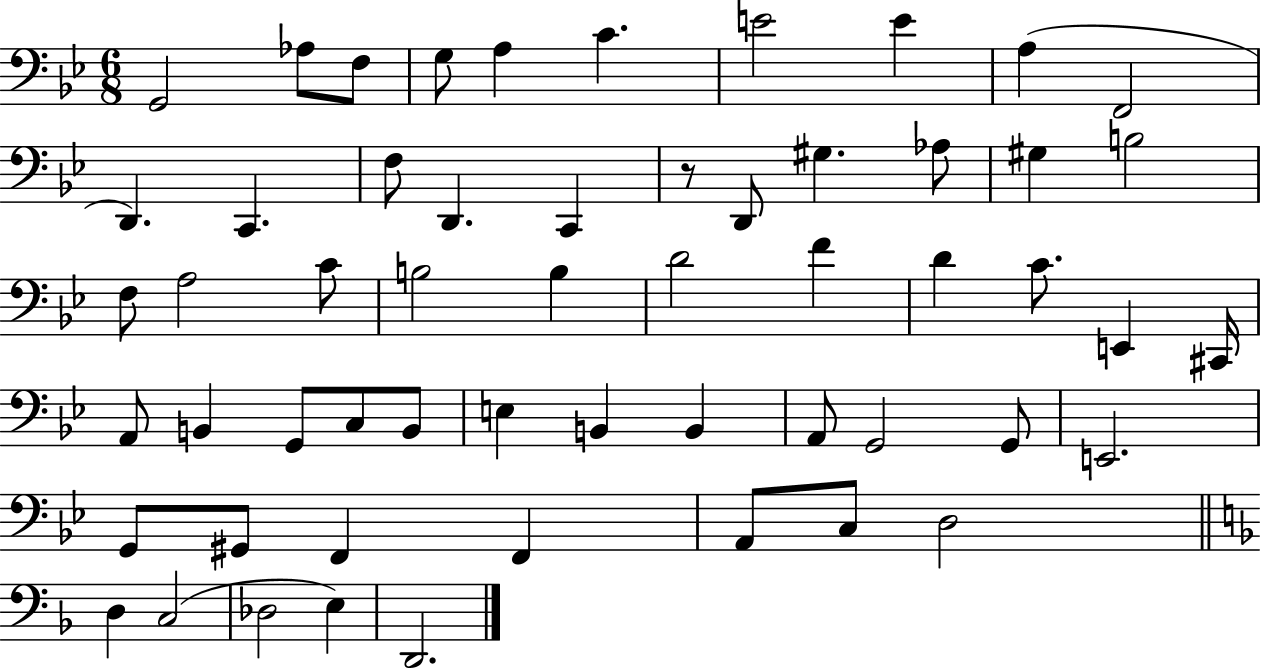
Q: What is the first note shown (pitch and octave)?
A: G2